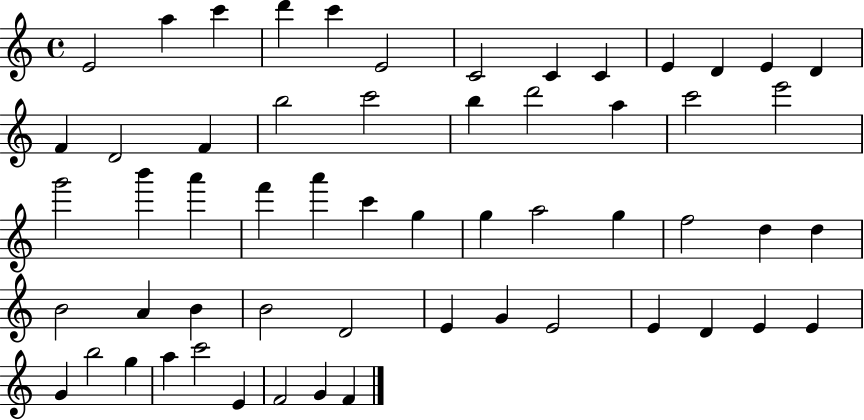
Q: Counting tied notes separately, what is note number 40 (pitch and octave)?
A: B4